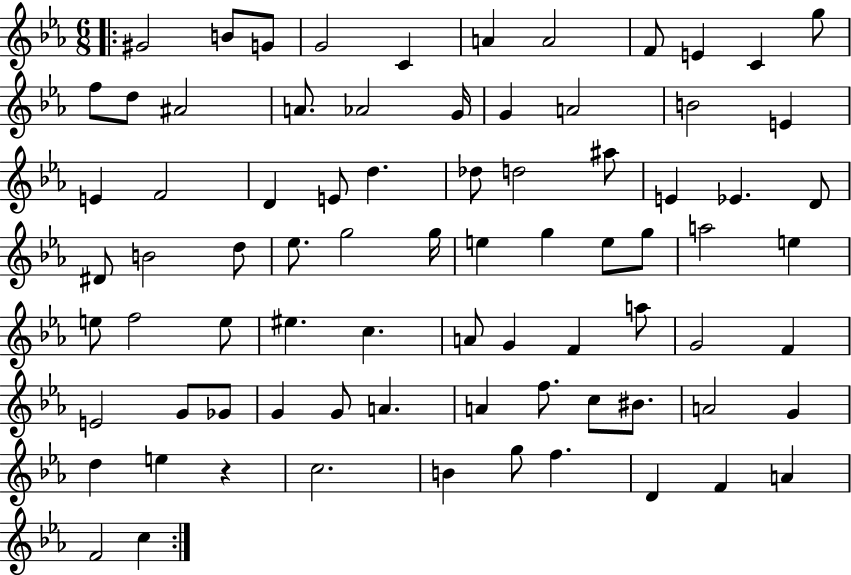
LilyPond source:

{
  \clef treble
  \numericTimeSignature
  \time 6/8
  \key ees \major
  \repeat volta 2 { \bar ".|:" gis'2 b'8 g'8 | g'2 c'4 | a'4 a'2 | f'8 e'4 c'4 g''8 | \break f''8 d''8 ais'2 | a'8. aes'2 g'16 | g'4 a'2 | b'2 e'4 | \break e'4 f'2 | d'4 e'8 d''4. | des''8 d''2 ais''8 | e'4 ees'4. d'8 | \break dis'8 b'2 d''8 | ees''8. g''2 g''16 | e''4 g''4 e''8 g''8 | a''2 e''4 | \break e''8 f''2 e''8 | eis''4. c''4. | a'8 g'4 f'4 a''8 | g'2 f'4 | \break e'2 g'8 ges'8 | g'4 g'8 a'4. | a'4 f''8. c''8 bis'8. | a'2 g'4 | \break d''4 e''4 r4 | c''2. | b'4 g''8 f''4. | d'4 f'4 a'4 | \break f'2 c''4 | }
}